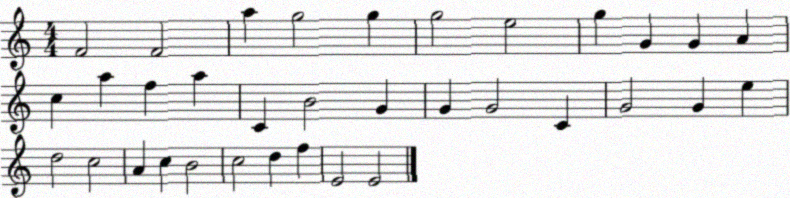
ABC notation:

X:1
T:
M:4/4
L:1/8
K:C
F4 F4 | a2 g4 g2 | g4 e4 | g2 G2 G2 A2 |
c2 a2 f2 a2 | C2 B4 G2 | G2 G4 C2 | G4 G2 e2 |
d4 c4 | A2 c2 B4 | c4 d2 f2 | E4 E4 |]